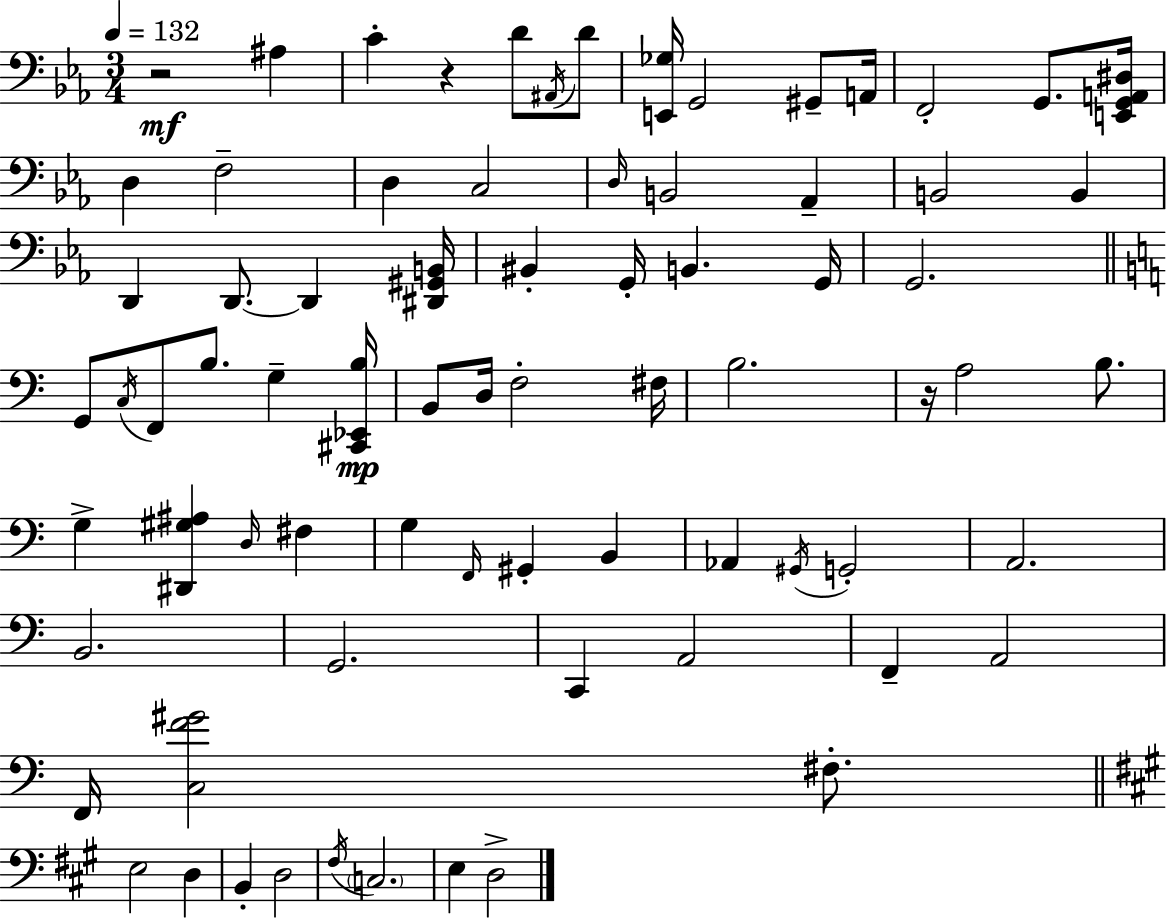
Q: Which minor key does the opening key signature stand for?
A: C minor